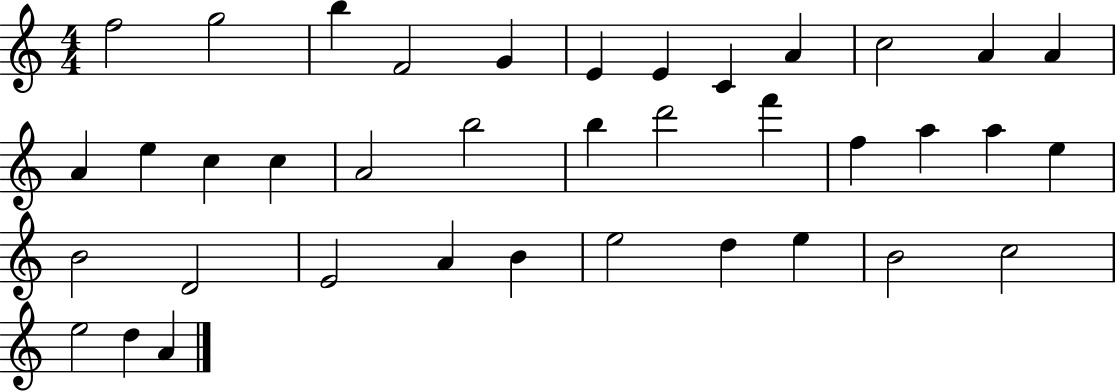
F5/h G5/h B5/q F4/h G4/q E4/q E4/q C4/q A4/q C5/h A4/q A4/q A4/q E5/q C5/q C5/q A4/h B5/h B5/q D6/h F6/q F5/q A5/q A5/q E5/q B4/h D4/h E4/h A4/q B4/q E5/h D5/q E5/q B4/h C5/h E5/h D5/q A4/q